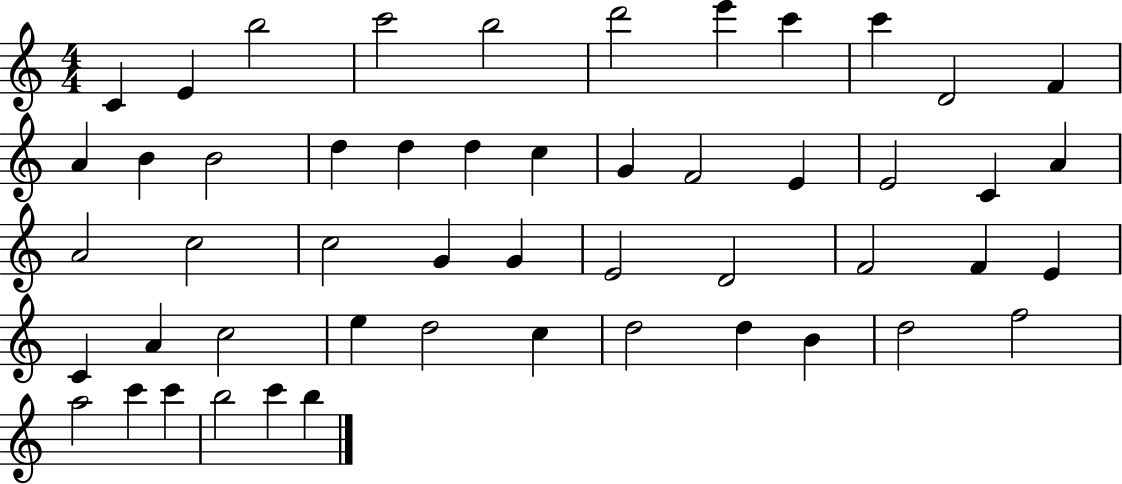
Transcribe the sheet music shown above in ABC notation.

X:1
T:
M:4/4
L:1/8
K:C
C2 E2 b4 | c'4 b4 | d'4 e'2 c'2 | c'2 D4 F2 |
A2 B2 B4 | d2 d2 d2 c2 | G2 F4 E2 | E4 C2 A2 |
A4 c4 | c4 G2 G2 | E4 D4 | F4 F2 E2 |
C2 A2 c4 | e2 d4 c2 | d4 d2 B2 | d4 f4 |
a4 c'2 c'2 | b4 c'2 b2 |]